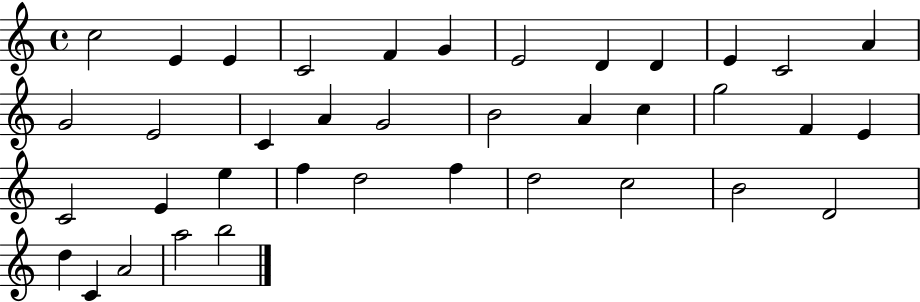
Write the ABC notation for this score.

X:1
T:
M:C
L:1/8
K:C
c4 E2 E2 | C4 F2 G2 | E4 D2 D2 | E2 C4 A2 |
G4 E4 | C2 A2 G4 | B4 A2 c2 | g4 F2 E2 |
C4 E2 e2 | f2 d4 f2 | d4 c4 | B4 D4 |
d2 C2 A4 | a4 b4 |]